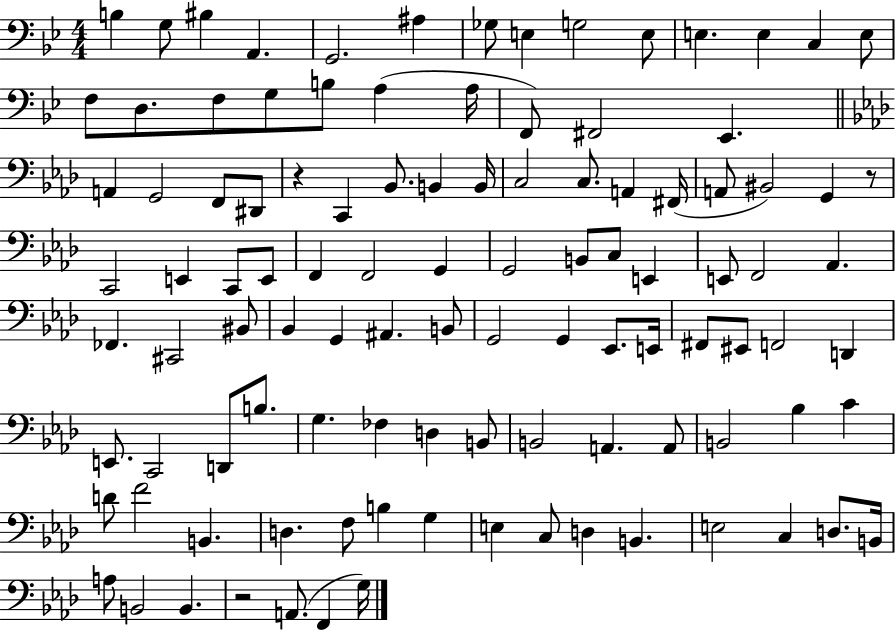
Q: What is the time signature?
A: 4/4